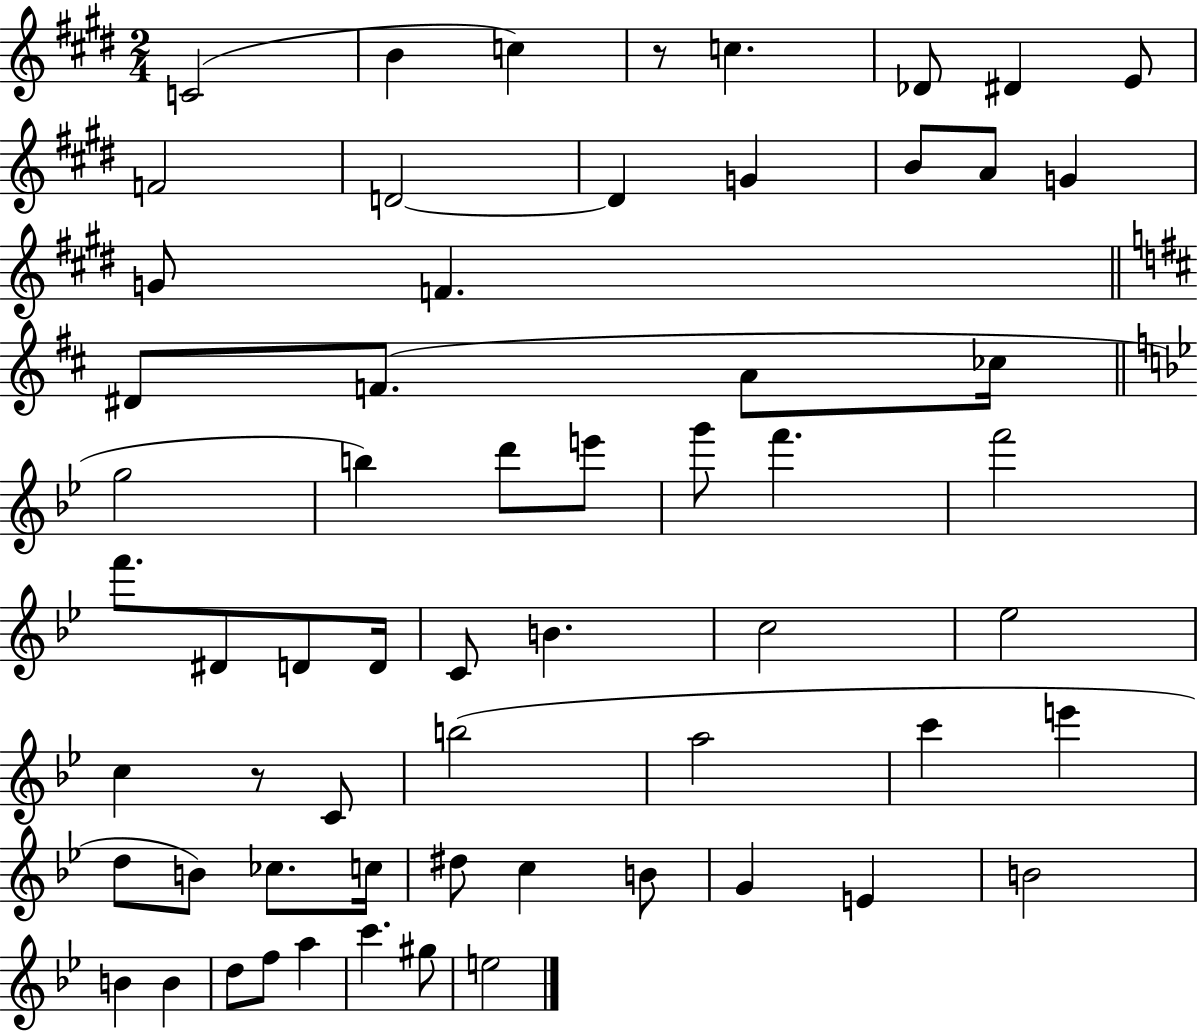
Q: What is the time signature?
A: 2/4